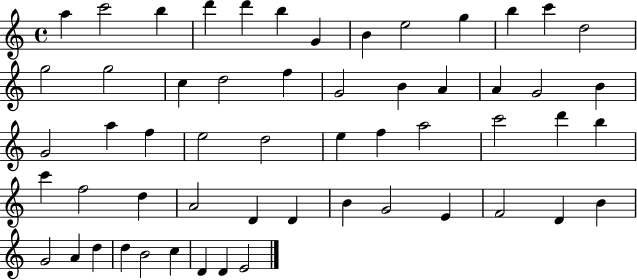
A5/q C6/h B5/q D6/q D6/q B5/q G4/q B4/q E5/h G5/q B5/q C6/q D5/h G5/h G5/h C5/q D5/h F5/q G4/h B4/q A4/q A4/q G4/h B4/q G4/h A5/q F5/q E5/h D5/h E5/q F5/q A5/h C6/h D6/q B5/q C6/q F5/h D5/q A4/h D4/q D4/q B4/q G4/h E4/q F4/h D4/q B4/q G4/h A4/q D5/q D5/q B4/h C5/q D4/q D4/q E4/h